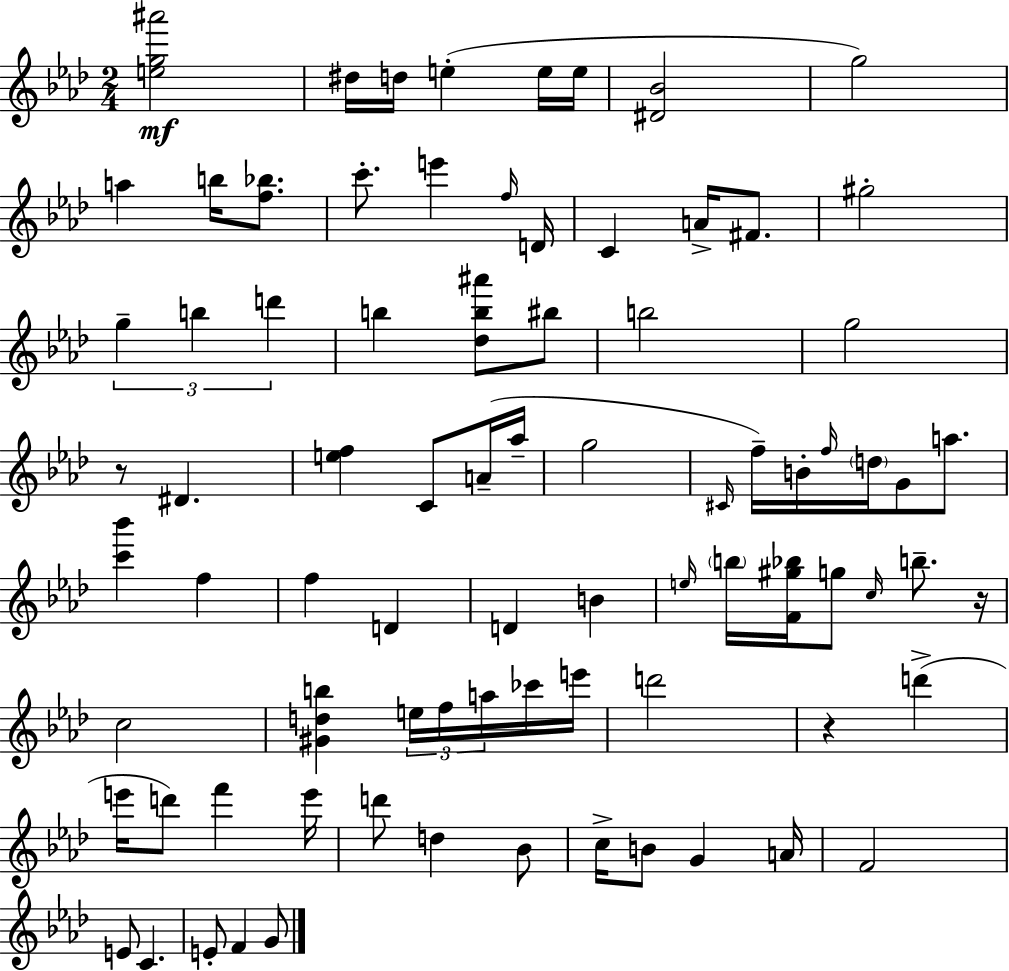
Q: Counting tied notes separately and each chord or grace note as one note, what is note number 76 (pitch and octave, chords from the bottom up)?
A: E4